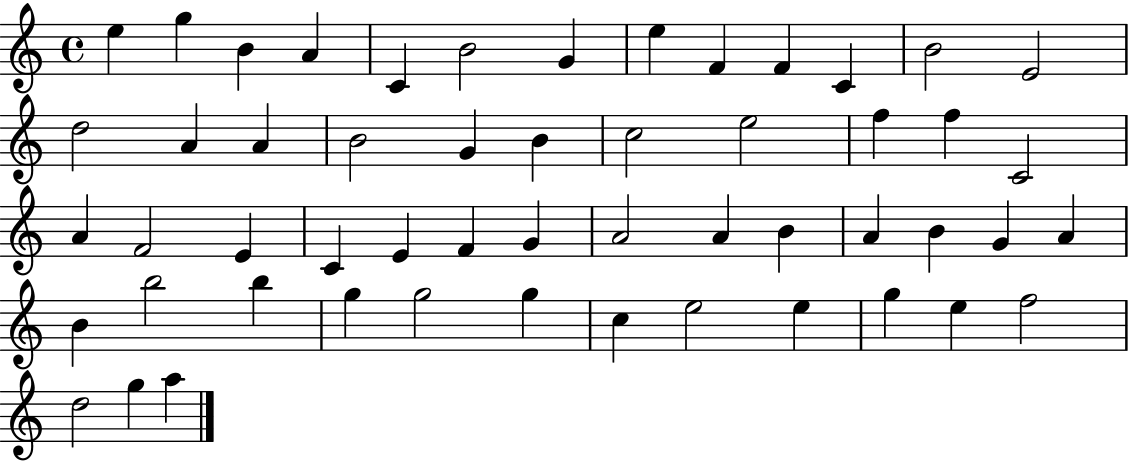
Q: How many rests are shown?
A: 0